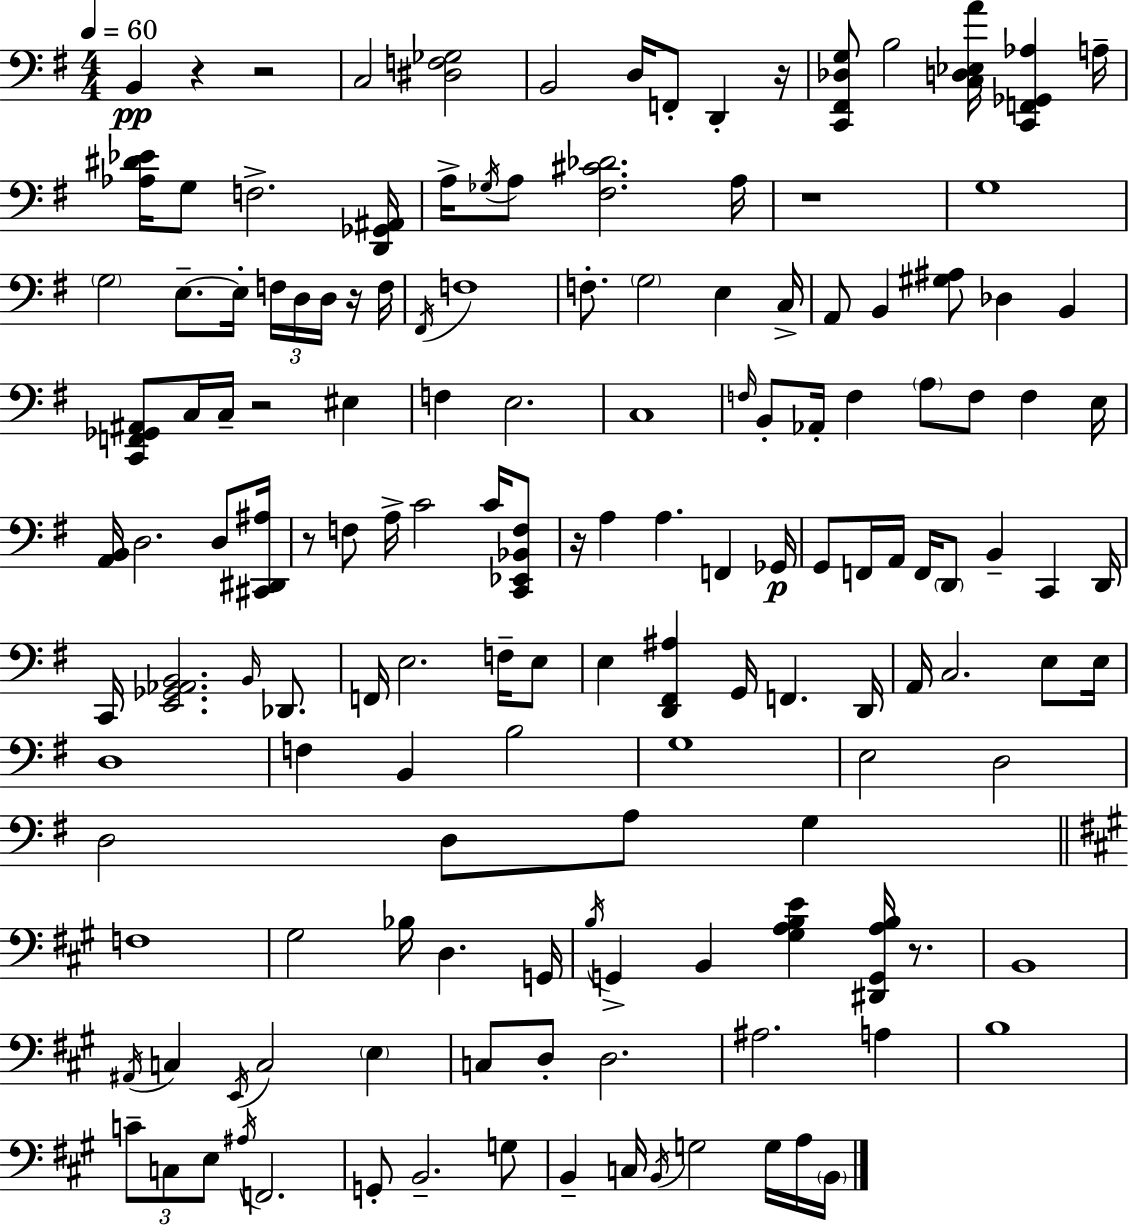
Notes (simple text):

B2/q R/q R/h C3/h [D#3,F3,Gb3]/h B2/h D3/s F2/e D2/q R/s [C2,F#2,Db3,G3]/e B3/h [C3,D3,Eb3,A4]/s [C2,F2,Gb2,Ab3]/q A3/s [Ab3,D#4,Eb4]/s G3/e F3/h. [D2,Gb2,A#2]/s A3/s {Gb3/s} A3/e [F#3,C#4,Db4]/h. A3/s R/w G3/w G3/h E3/e. E3/s 3(F3/s D3/s D3/s) R/s F3/s {F#2/s} F3/w F3/e. G3/h E3/q C3/s A2/e B2/q [G#3,A#3]/e Db3/q B2/q [C2,F2,Gb2,A#2]/e C3/s C3/s R/h E#3/q F3/q E3/h. C3/w {F3/s} B2/e Ab2/s F3/q A3/e F3/e F3/q E3/s [A2,B2]/s D3/h. D3/e [C#2,D#2,A#3]/s R/e F3/e A3/s C4/h C4/s [C2,Eb2,Bb2,F3]/e R/s A3/q A3/q. F2/q Gb2/s G2/e F2/s A2/s F2/s D2/e B2/q C2/q D2/s C2/s [E2,Gb2,Ab2,B2]/h. {B2/s} Db2/e. F2/s E3/h. F3/s E3/e E3/q [D2,F#2,A#3]/q G2/s F2/q. D2/s A2/s C3/h. E3/e E3/s D3/w F3/q B2/q B3/h G3/w E3/h D3/h D3/h D3/e A3/e G3/q F3/w G#3/h Bb3/s D3/q. G2/s {B3/s} G2/q B2/q [G#3,A3,B3,E4]/q [D#2,G2,A3,B3]/s R/e. B2/w {A#2/s} C3/q {E2/s} C3/h E3/q C3/e D3/e D3/h. A#3/h. A3/q B3/w 3(C4/e C3/e E3/e) {A#3/s} F2/h. G2/e B2/h. G3/e B2/q C3/s {B2/s} G3/h G3/s A3/s B2/s